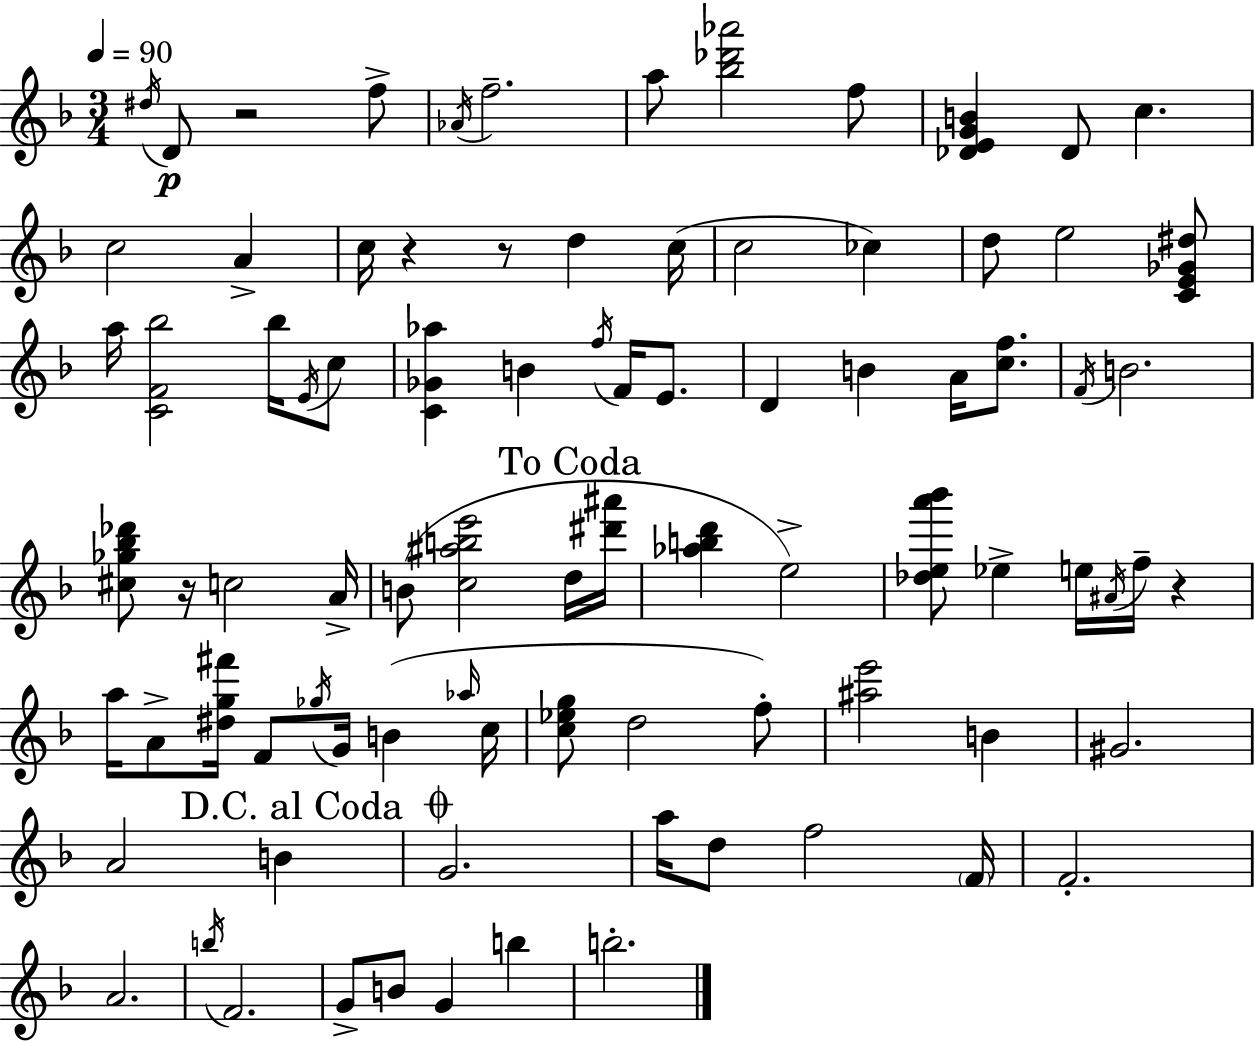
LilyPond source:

{
  \clef treble
  \numericTimeSignature
  \time 3/4
  \key d \minor
  \tempo 4 = 90
  \acciaccatura { dis''16 }\p d'8 r2 f''8-> | \acciaccatura { aes'16 } f''2.-- | a''8 <bes'' des''' aes'''>2 f''8 | <des' e' g' b'>4 des'8 c''4. | \break c''2 a'4-> | c''16 r4 r8 d''4 c''16( | c''2 ces''4) | d''8 e''2 <c' e' ges' dis''>8 | \break a''16 <c' f' bes''>2 bes''16 \acciaccatura { e'16 } c''8 | <c' ges' aes''>4 b'4 \acciaccatura { f''16 } f'16 e'8. | d'4 b'4 a'16 <c'' f''>8. | \acciaccatura { f'16 } b'2. | \break <cis'' ges'' bes'' des'''>8 r16 c''2 a'16-> | b'8( <c'' ais'' b'' e'''>2 d''16 <dis''' ais'''>16 | \once \override Score.RehearsalMark.break-visibility = #begin-of-line-invisible \once \override Score.RehearsalMark.self-alignment-X = #RIGHT \mark "To Coda" <aes'' b'' d'''>4 e''2->) | <des'' e'' a''' bes'''>8 ees''4-> e''16 \acciaccatura { ais'16 } f''16-- r4 | \break a''16 a'8-> <dis'' g'' fis'''>16 f'8 \acciaccatura { ges''16 } g'16 b'4( \grace { aes''16 } c''16 | <c'' ees'' g''>8 d''2 f''8-.) | <ais'' e'''>2 b'4 | gis'2. | \break a'2 b'4 | \once \override Score.RehearsalMark.break-visibility = #begin-of-line-invisible \once \override Score.RehearsalMark.self-alignment-X = #RIGHT \mark "D.C. al Coda" <>^\markup { \musicglyph "scripts.coda" } g'2. | a''16 d''8 f''2 \parenthesize f'16 | f'2.-. | \break a'2. | \acciaccatura { b''16 } f'2. | g'8-> b'8 g'4 b''4 | b''2.-. | \break \bar "|."
}